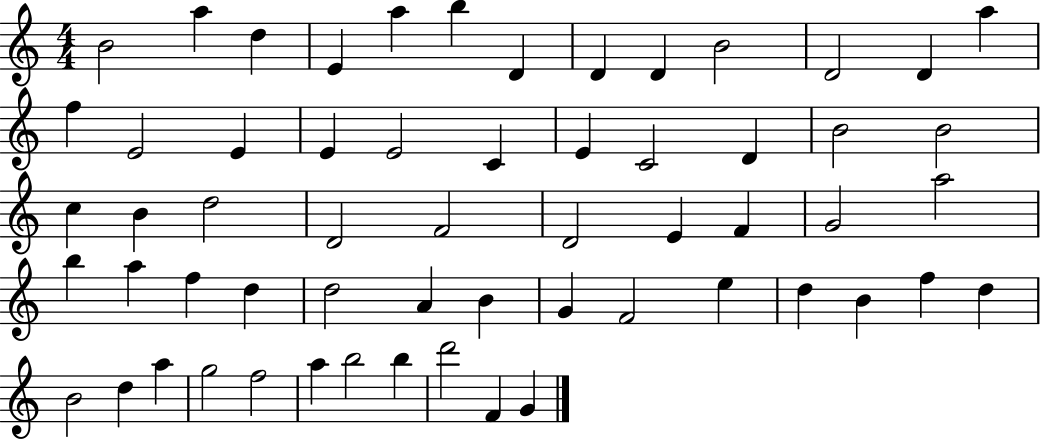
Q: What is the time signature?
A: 4/4